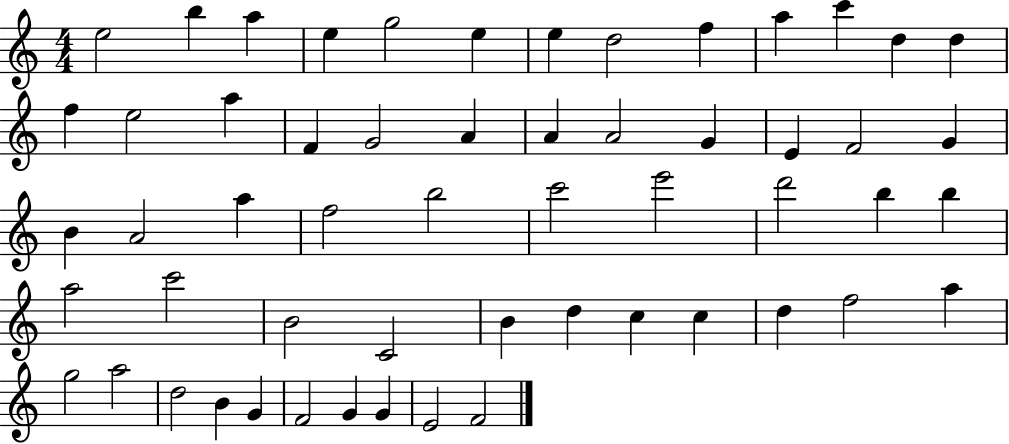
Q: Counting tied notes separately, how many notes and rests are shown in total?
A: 56